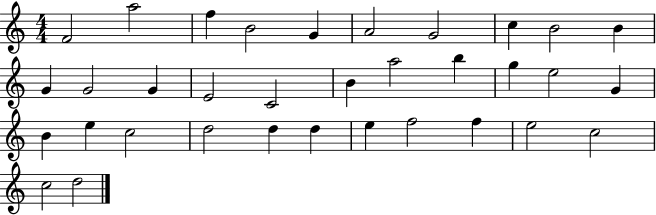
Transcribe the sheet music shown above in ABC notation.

X:1
T:
M:4/4
L:1/8
K:C
F4 a4 | f2 B4 G2 | A4 G4 | c2 B4 B2 |
G2 G4 G2 | E4 C4 | B2 a4 b2 | g2 e4 G2 |
B2 e2 c4 | d4 d2 d2 | e2 f4 f2 | e4 c4 |
c4 d4 |]